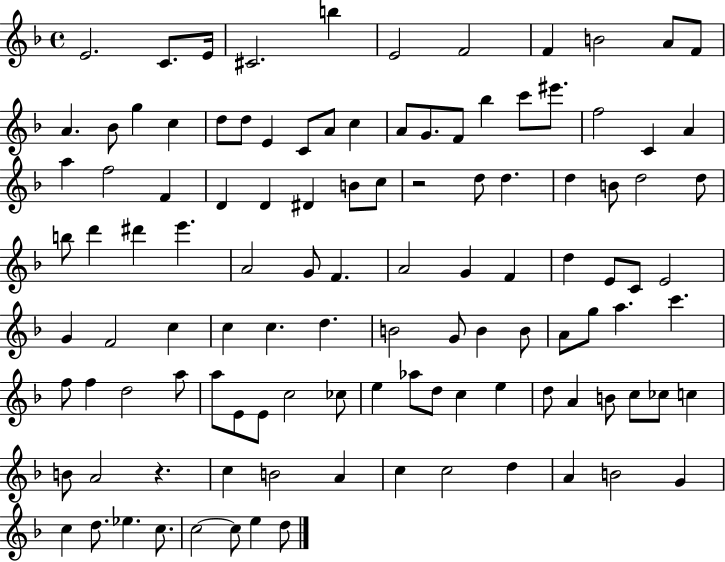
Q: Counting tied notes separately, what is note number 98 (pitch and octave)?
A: C5